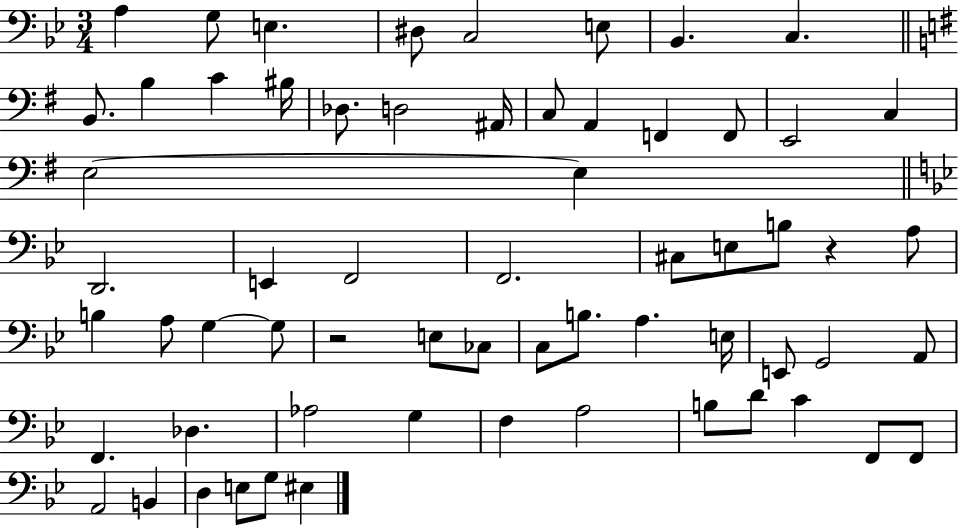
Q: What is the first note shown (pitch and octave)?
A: A3